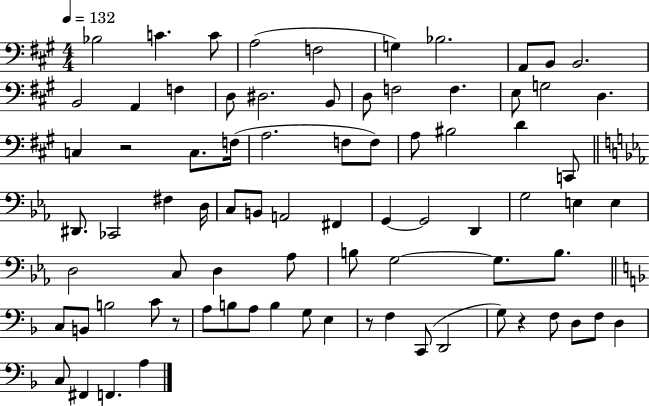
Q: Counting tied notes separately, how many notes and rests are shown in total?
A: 80